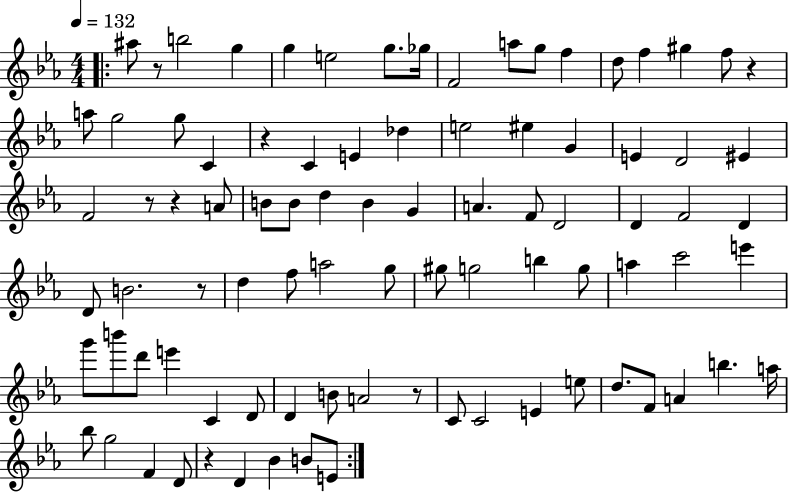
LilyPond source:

{
  \clef treble
  \numericTimeSignature
  \time 4/4
  \key ees \major
  \tempo 4 = 132
  \repeat volta 2 { \bar ".|:" ais''8 r8 b''2 g''4 | g''4 e''2 g''8. ges''16 | f'2 a''8 g''8 f''4 | d''8 f''4 gis''4 f''8 r4 | \break a''8 g''2 g''8 c'4 | r4 c'4 e'4 des''4 | e''2 eis''4 g'4 | e'4 d'2 eis'4 | \break f'2 r8 r4 a'8 | b'8 b'8 d''4 b'4 g'4 | a'4. f'8 d'2 | d'4 f'2 d'4 | \break d'8 b'2. r8 | d''4 f''8 a''2 g''8 | gis''8 g''2 b''4 g''8 | a''4 c'''2 e'''4 | \break g'''8 b'''8 d'''8 e'''4 c'4 d'8 | d'4 b'8 a'2 r8 | c'8 c'2 e'4 e''8 | d''8. f'8 a'4 b''4. a''16 | \break bes''8 g''2 f'4 d'8 | r4 d'4 bes'4 b'8 e'8 | }
}